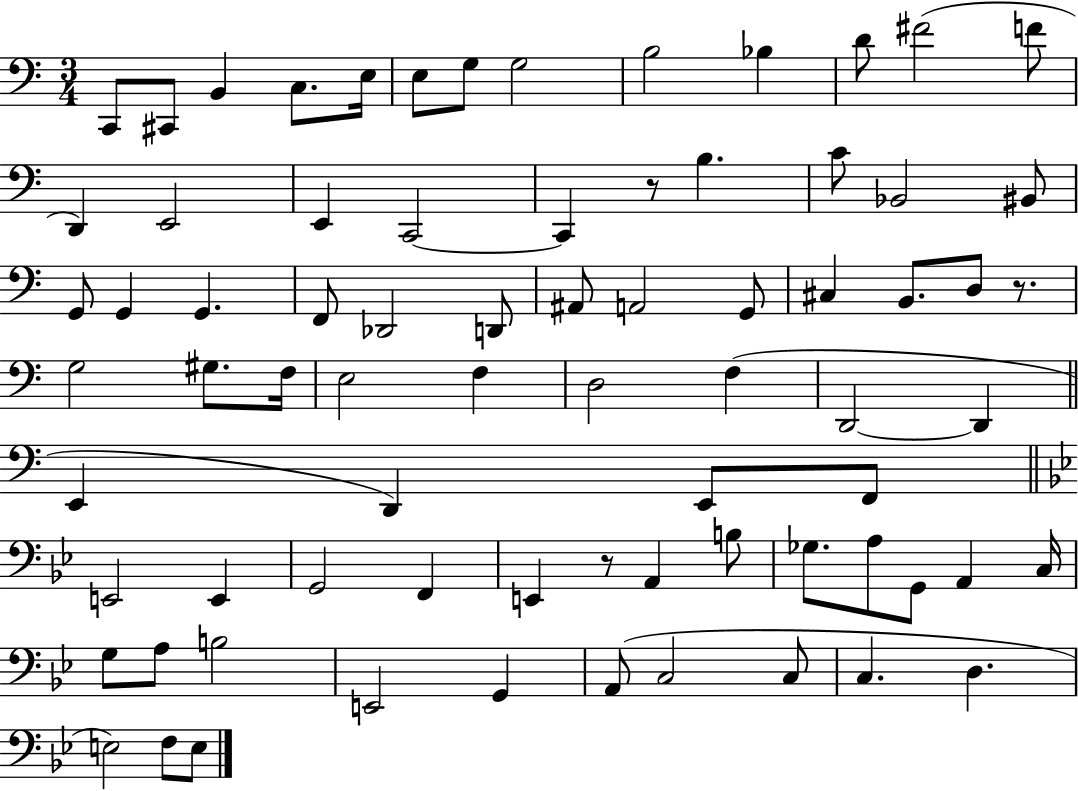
{
  \clef bass
  \numericTimeSignature
  \time 3/4
  \key c \major
  c,8 cis,8 b,4 c8. e16 | e8 g8 g2 | b2 bes4 | d'8 fis'2( f'8 | \break d,4) e,2 | e,4 c,2~ | c,4 r8 b4. | c'8 bes,2 bis,8 | \break g,8 g,4 g,4. | f,8 des,2 d,8 | ais,8 a,2 g,8 | cis4 b,8. d8 r8. | \break g2 gis8. f16 | e2 f4 | d2 f4( | d,2~ d,4 | \break \bar "||" \break \key c \major e,4 d,4) e,8 f,8 | \bar "||" \break \key g \minor e,2 e,4 | g,2 f,4 | e,4 r8 a,4 b8 | ges8. a8 g,8 a,4 c16 | \break g8 a8 b2 | e,2 g,4 | a,8( c2 c8 | c4. d4. | \break e2) f8 e8 | \bar "|."
}